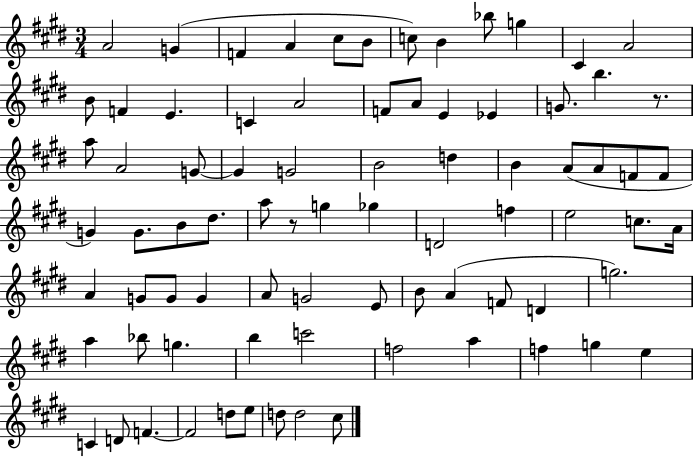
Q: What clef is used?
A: treble